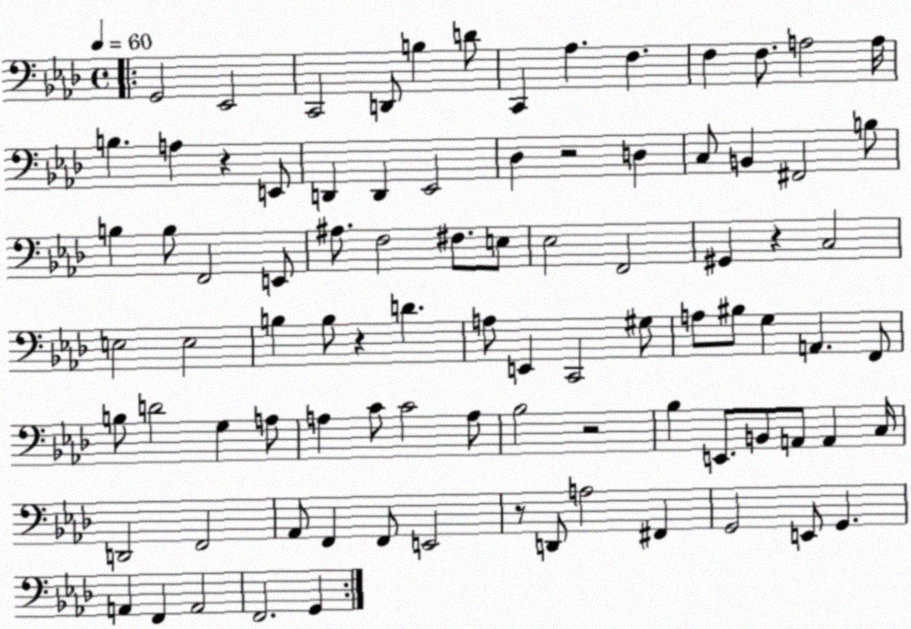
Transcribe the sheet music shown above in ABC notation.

X:1
T:
M:C
L:1/8
Q:1/4=60
K:Ab clef=bass
|: G,,4 E,,4 | C,,4 =D,, =B,2 =D | C,,2 A,3 F,3 | F,2 F,3/2 =A,4 =A,/2 |
=B,3 =A,2 z2 =E,, | =D,,2 =D,,2 E,,4 | D,2 z4 =D,2 | C, =B,,2 ^F,,4 =B, |
=B,2 =B, F,,4 =E,, | ^A,3/2 F,4 ^F,3/2 =E, | E,4 F,,4 | ^G,,2 z2 C,4 |
=E,4 =E,4 | =B,2 =B, z2 =D3 | =A, =E,,2 C,,4 ^G, | =A, ^B, G,2 =A,,3 F,, |
=B, =D4 G,2 =A, | =A,2 C C4 =A, | B,4 z4 | B,2 =E,,3/2 =B,, =A,, =A,,2 C,/2 |
=D,,4 F,,4 | A,, F,,2 F,, =E,,4 | z =D,, =A,4 ^F,,2 | G,,4 =E,, G,,3 |
=A,,2 F,,2 =A,,4 | F,,6 G,,2 :|